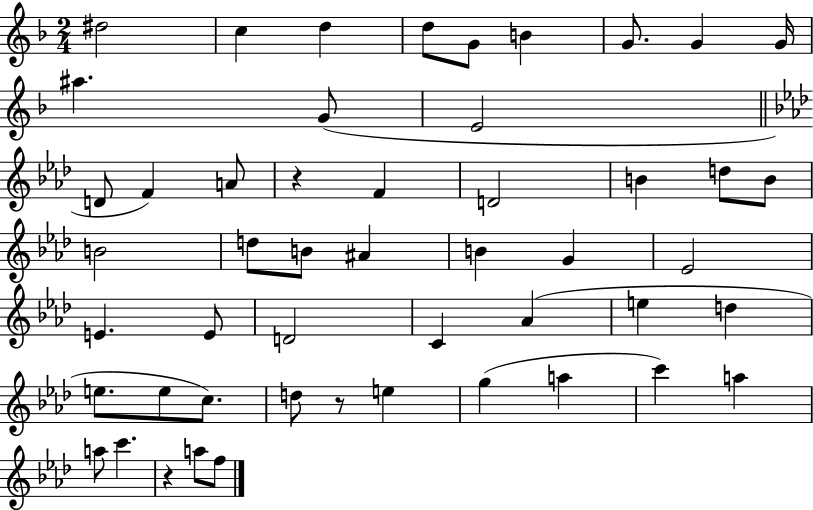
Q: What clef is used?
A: treble